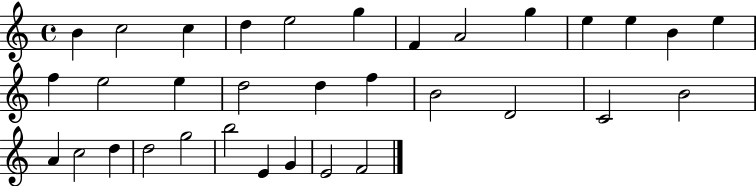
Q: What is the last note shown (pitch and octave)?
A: F4